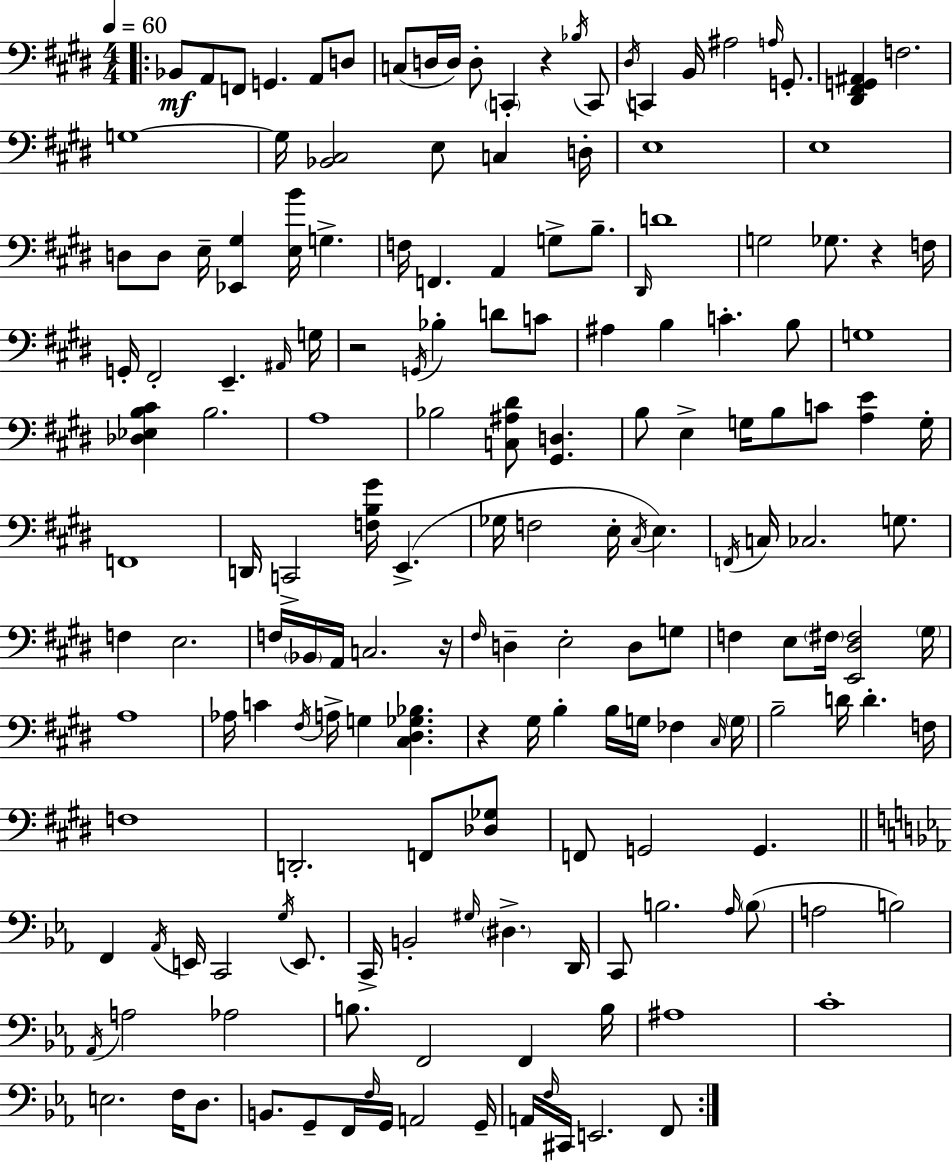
X:1
T:
M:4/4
L:1/8
Q:1/4=60
K:E clef=bass
|: !mf!_B,, A,, =F,, =G,,3 A,, =D, | (=C, =D,/2 =D,/2) .=D, .=C,,2 z2 {/_B,/2} =C,, | {/D,/2} =C,,2 B,,/2 ^A,4 {=A,/2} .=G,,3/2 | [D,,F,,=G,,^A,,]2 =F,6 |
=G,8- | =G,/2 [_B,,C,]4 E, =C,2 .=D,/2 | E,8 | E,8 |
=D, =D, !tenuto!E,/2 [_E,,G,]2 [=E,B]/2 !accent!=G,3 | =F,/2 =F,,3 A,,2 !accent!=G, !tenuto!B,3/2 | {D,,/2} =D8 | =G,4 _G,3/2 z2 =F,/2 |
.=G,,/2 .F,,4 !tenuto!E,,3 {^A,,/2} =G,/2 | z4 {/=G,,/2} ._B,2 =D =C | ^A,2 B,2 .=C3 B, | =G,8 |
[_D,_E,B,C]2 B,6 | A,8 | _B,4 [=C,^A,D] [G,,=D,]3 | B, !accent!E,2 =G,/2 B, =C [A,E]2 .=G,/2 |
=F,,8 | =D,,/2 !accent!=C,,4 [=F,B,G]/2 (!accent!E,,3 | _G,/2 =F,4 .E,/2 {/C,/2} E,3) | {/=F,,/2} =C,/2 _C,6 =G,3/2 |
=F,2 E,6 | =F,/2 _B,,/2 A,,/2 =C,6 z/2 | {F,/2} !tenuto!=D,2 .E,4 =D, =G, | =F,2 E, ^F,/2 [E,,D,^F,]4 G,/2 |
A,8 | _A,/2 =C2 {/F,/2} !accent!=A,/2 =G,2 [^C,D,_G,_B,]3 | z2 G,/2 .B,2 B,/2 =G,/2 _F,2 {C,/2} =G,/2 | !tenuto!B,4 =D/2 .=D3 =F,/2 |
=F,8 | .=D,,6 =F,, [_D,_G,] | =F,, =G,,4 =G,,3 ||
K:Eb clef=bass
F,,2 {/A,,/2} =E,,/2 C,,4 {/G,/2} =E,,3/2 | !accent!C,,/2 .=B,,4 {^G,/2} !accent!^D,3 =D,,/2 | C,, =B,6 {A,/2} (=B, | =A,4 =B,4) |
{/A,,/2} =A,4 _A,4 | =B,3/2 F,,4 F,,2 =B,/2 | ^A,8 | .C8 |
=E,6 F,/2 D,3/2 | =B,,3/2 !tenuto!G,, F,,/2 {F,/2} G,,/2 =A,,4 !tenuto!G,,/2 | =A,,/2 {F,/2} ^C,,/2 =E,,6 F,, :|